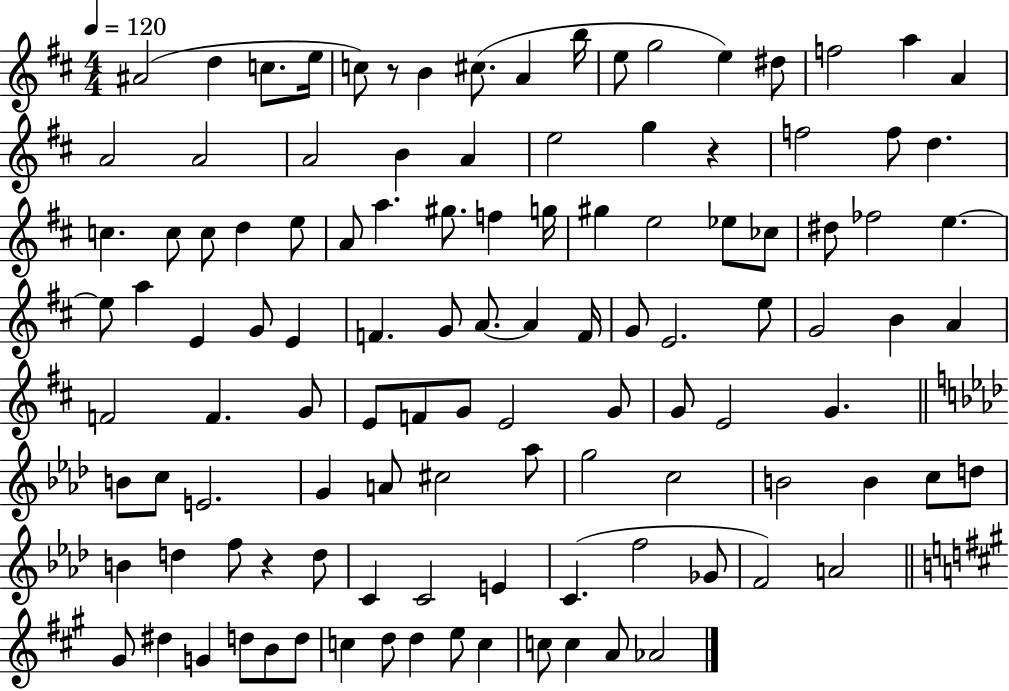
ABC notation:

X:1
T:
M:4/4
L:1/8
Q:1/4=120
K:D
(^A4 d2 =c3/2 e/2 | =c) z B2 (^c3/2 A2 b/2 | e g4 e2) ^d | =f4 a2 A2 |
A4 A4 | A4 B2 A2 | e4 g2 z2 | =f4 =f d3 |
=c3 =c =c d2 e | A a3 ^g3/2 =f2 =g/2 | ^g2 e4 _e _c | ^d _f4 e3- |
e a2 E2 G E2 | =F3 G A3/2- A2 =F/2 | G E6 e | G4 B2 A2 |
=F4 =F3 G | E =F G E4 G | G E4 G3 ||
K:Fm
=B c =E6 | G2 =A ^c4 _a | g4 c4 | =B4 =B2 c =d |
=B2 =d2 f z2 =d | C2 C4 =E2 | (C3 f4 _G | F4) =A4 ||
K:A
G ^d2 =G2 =d B =d | =c2 d d2 e =c2 | =c =c2 A _A4 |]